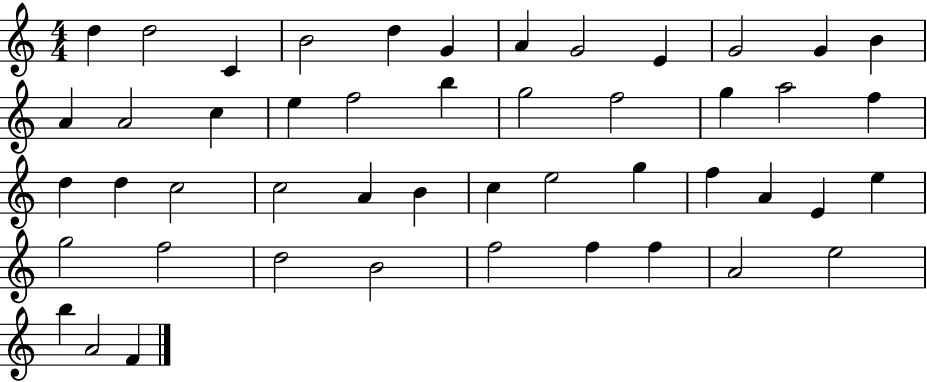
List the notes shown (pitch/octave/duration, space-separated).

D5/q D5/h C4/q B4/h D5/q G4/q A4/q G4/h E4/q G4/h G4/q B4/q A4/q A4/h C5/q E5/q F5/h B5/q G5/h F5/h G5/q A5/h F5/q D5/q D5/q C5/h C5/h A4/q B4/q C5/q E5/h G5/q F5/q A4/q E4/q E5/q G5/h F5/h D5/h B4/h F5/h F5/q F5/q A4/h E5/h B5/q A4/h F4/q